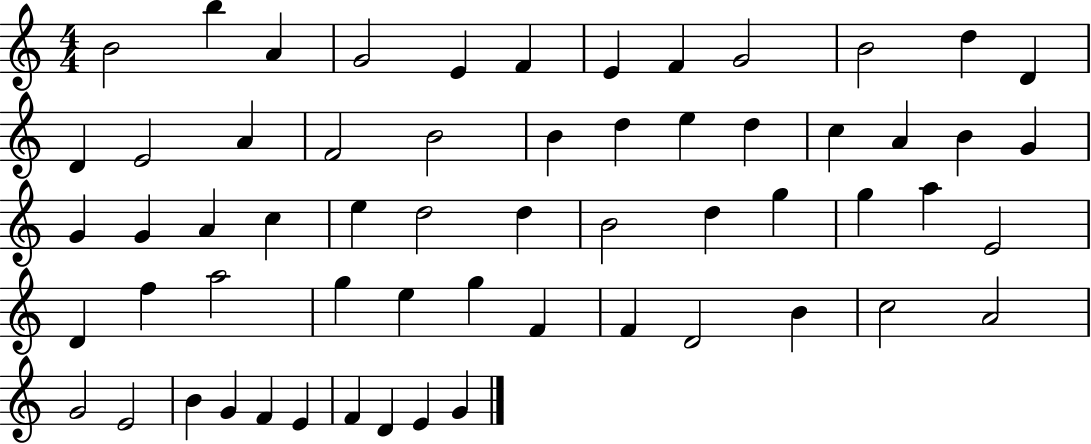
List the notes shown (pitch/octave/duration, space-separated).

B4/h B5/q A4/q G4/h E4/q F4/q E4/q F4/q G4/h B4/h D5/q D4/q D4/q E4/h A4/q F4/h B4/h B4/q D5/q E5/q D5/q C5/q A4/q B4/q G4/q G4/q G4/q A4/q C5/q E5/q D5/h D5/q B4/h D5/q G5/q G5/q A5/q E4/h D4/q F5/q A5/h G5/q E5/q G5/q F4/q F4/q D4/h B4/q C5/h A4/h G4/h E4/h B4/q G4/q F4/q E4/q F4/q D4/q E4/q G4/q